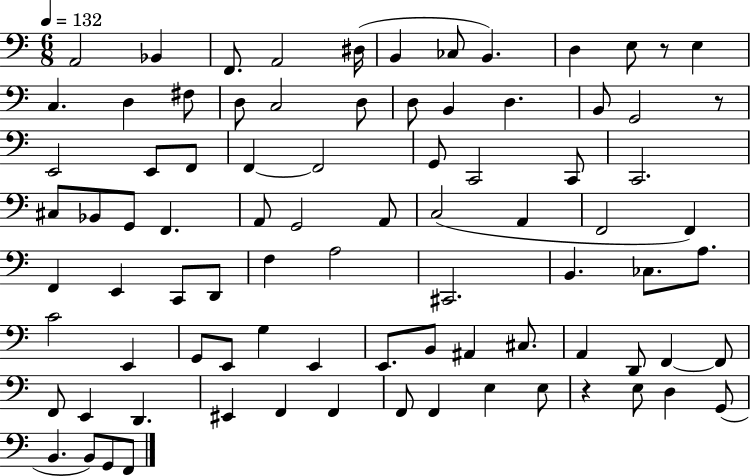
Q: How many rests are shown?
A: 3